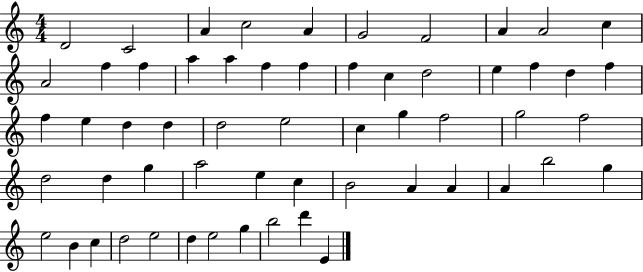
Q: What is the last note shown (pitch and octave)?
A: E4